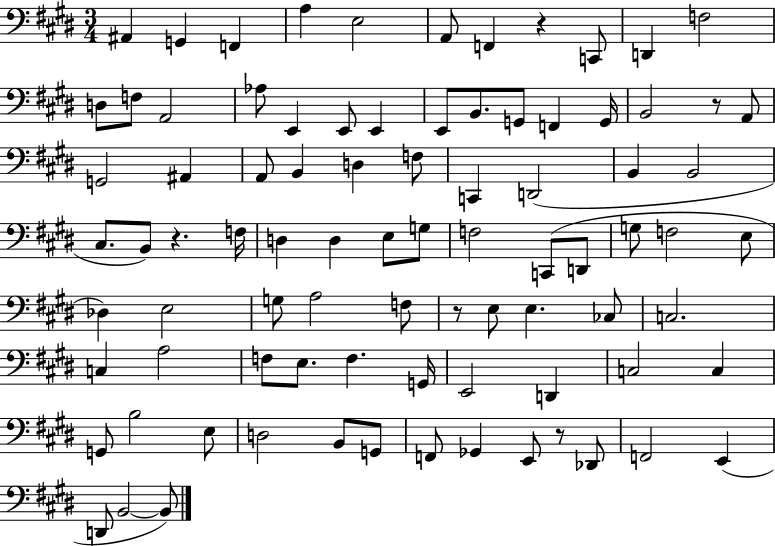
A#2/q G2/q F2/q A3/q E3/h A2/e F2/q R/q C2/e D2/q F3/h D3/e F3/e A2/h Ab3/e E2/q E2/e E2/q E2/e B2/e. G2/e F2/q G2/s B2/h R/e A2/e G2/h A#2/q A2/e B2/q D3/q F3/e C2/q D2/h B2/q B2/h C#3/e. B2/e R/q. F3/s D3/q D3/q E3/e G3/e F3/h C2/e D2/e G3/e F3/h E3/e Db3/q E3/h G3/e A3/h F3/e R/e E3/e E3/q. Cb3/e C3/h. C3/q A3/h F3/e E3/e. F3/q. G2/s E2/h D2/q C3/h C3/q G2/e B3/h E3/e D3/h B2/e G2/e F2/e Gb2/q E2/e R/e Db2/e F2/h E2/q D2/e B2/h B2/e